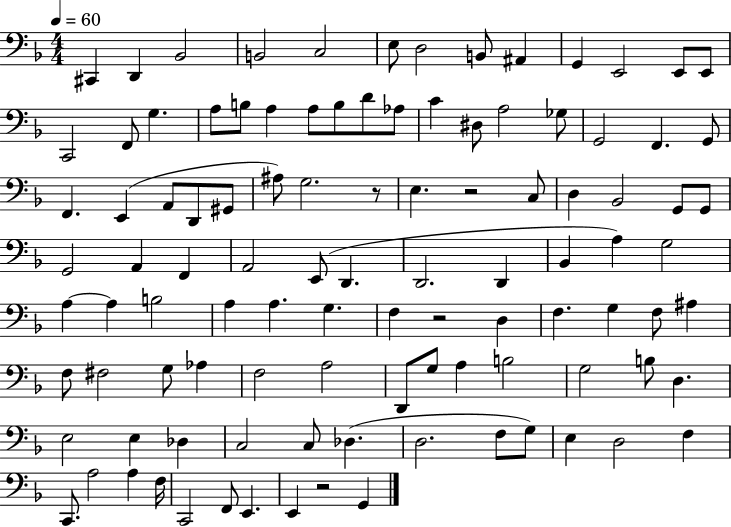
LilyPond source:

{
  \clef bass
  \numericTimeSignature
  \time 4/4
  \key f \major
  \tempo 4 = 60
  cis,4 d,4 bes,2 | b,2 c2 | e8 d2 b,8 ais,4 | g,4 e,2 e,8 e,8 | \break c,2 f,8 g4. | a8 b8 a4 a8 b8 d'8 aes8 | c'4 dis8 a2 ges8 | g,2 f,4. g,8 | \break f,4. e,4( a,8 d,8 gis,8 | ais8) g2. r8 | e4. r2 c8 | d4 bes,2 g,8 g,8 | \break g,2 a,4 f,4 | a,2 e,8( d,4. | d,2. d,4 | bes,4 a4) g2 | \break a4~ a4 b2 | a4 a4. g4. | f4 r2 d4 | f4. g4 f8 ais4 | \break f8 fis2 g8 aes4 | f2 a2 | d,8 g8 a4 b2 | g2 b8 d4. | \break e2 e4 des4 | c2 c8 des4.( | d2. f8 g8) | e4 d2 f4 | \break c,8. a2 a4 f16 | c,2 f,8 e,4. | e,4 r2 g,4 | \bar "|."
}